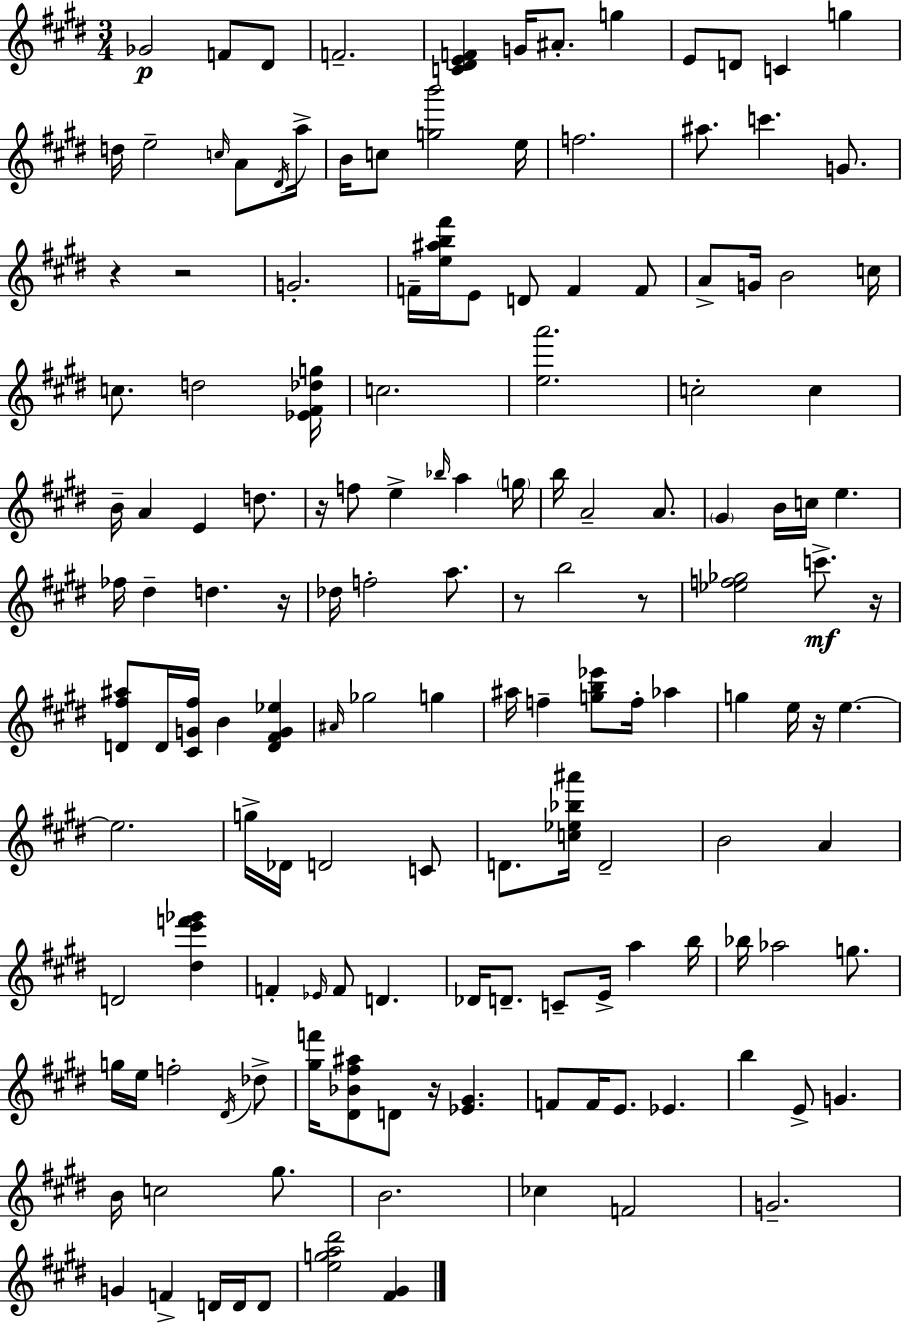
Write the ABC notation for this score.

X:1
T:
M:3/4
L:1/8
K:E
!p!_G4 =F D | !tenuto!=F6 | [=CDE=F]2 =G/2 .^A3/2 =g2 | E =D =C2 =g2 |
=d/2 !tenuto!e4 {=c/2} A {/^D/2} !accent!a/2 | B/2 =c [=gb']4 e/2 | =f6 | ^a3/2 =c'3 =G3/2 |
z2 z4 | .=G6 | !tenuto!=F/2 [e^ab^f']/2 E =D =F2 =F | !accent!A =G/2 B4 =c/2 |
=c3/2 =d4 [_EF_d=g]/2 | =c6 | [ea']6 | .=c4 =c2 |
!tenuto!B/2 A2 E2 =d3/2 | z/2 =f !accent!e2 {_b/2} a2 =g/2 | b/2 !tenuto!A4 A3/2 | G2 B/2 =c/2 e3 |
_f/2 !tenuto!d2 =d3 z/2 | _d/2 .=f4 a3/2 | z b4 z | [_e=f_g]4 !mf!!accent!=c'3/2 z/2 |
[=Df^a] =D/2 [C=Gf]/2 B2 [=DF=G_e]2 | {^A/2} _g4 =g2 | ^a/2 !tenuto!=f2 [=gb_e'] .=f/2 _a2 | =g2 e/2 z/2 e3- |
e6 | !accent!=g/2 _D/2 =D4 =C | =D3/2 [=c_e_b^a']/2 !tenuto!=D4 | B4 A2 |
=D4 [^de'=f'_g']2 | .=F2 {_E/2} =F =D3 | _D/2 !tenuto!=D3/2 !tenuto!=C !accent!E/2 a2 b/2 | _b/2 _a4 =g3/2 |
=g/2 e/2 .=f4 {/D/2} !accent!_d | [g=f']/2 [D_B^f^a] =D z/2 [_EG]3 | =F =F/2 E3/2 _E3 | b2 !accent!E =G3 |
B/2 =c4 g3/2 | B6 | _c2 =F4 | !tenuto!=G6 |
=G2 !accent!=F2 =D/2 =D/2 =D | [e=gad']4 [F^G]2 |]